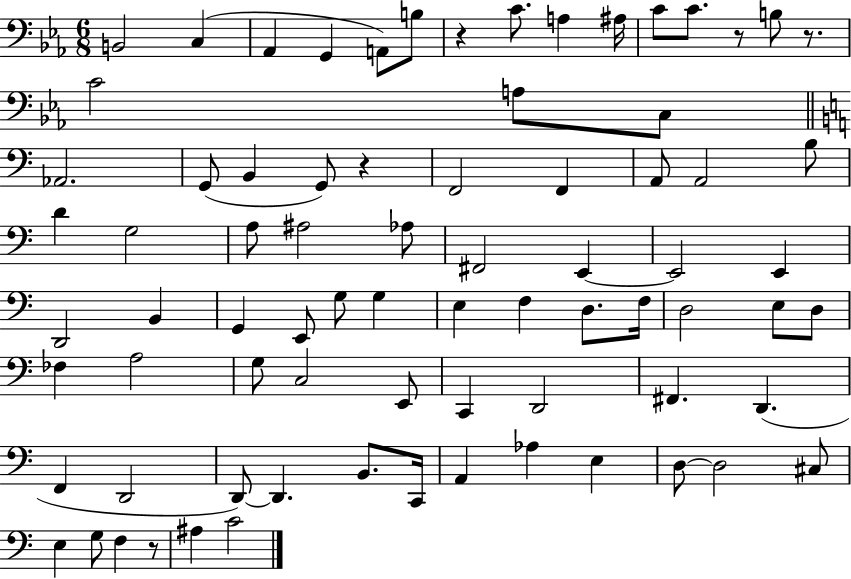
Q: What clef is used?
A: bass